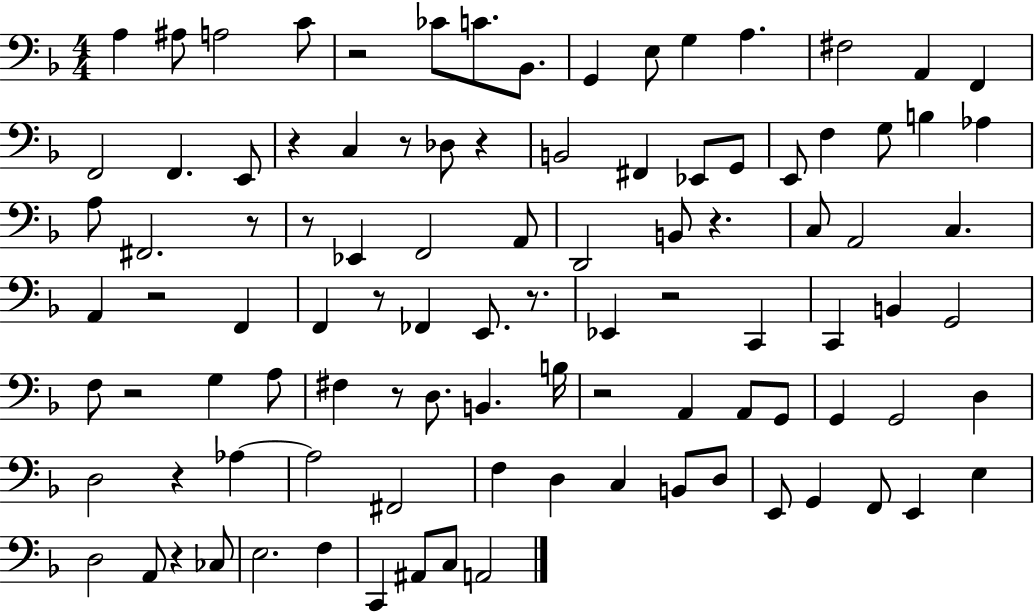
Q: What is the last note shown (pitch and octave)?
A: A2